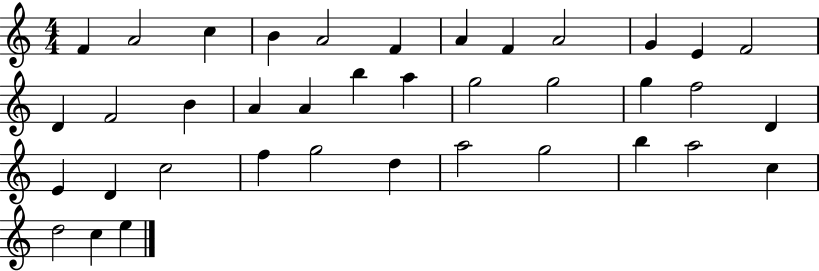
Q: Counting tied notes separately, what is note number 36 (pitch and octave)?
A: D5